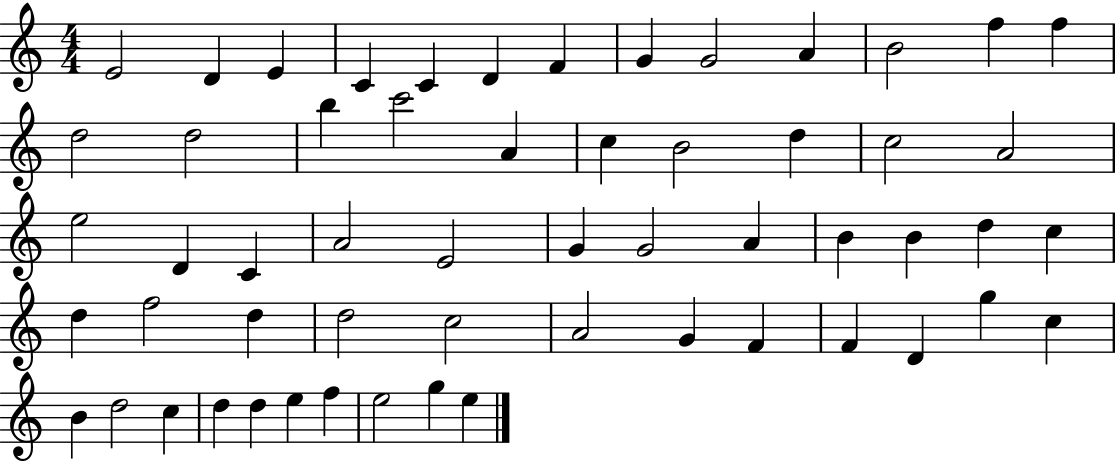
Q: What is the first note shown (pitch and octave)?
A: E4